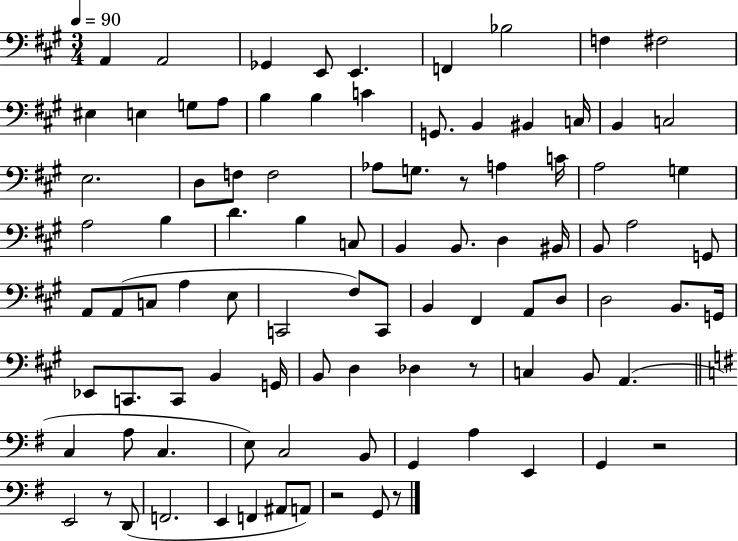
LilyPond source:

{
  \clef bass
  \numericTimeSignature
  \time 3/4
  \key a \major
  \tempo 4 = 90
  a,4 a,2 | ges,4 e,8 e,4. | f,4 bes2 | f4 fis2 | \break eis4 e4 g8 a8 | b4 b4 c'4 | g,8. b,4 bis,4 c16 | b,4 c2 | \break e2. | d8 f8 f2 | aes8 g8. r8 a4 c'16 | a2 g4 | \break a2 b4 | d'4. b4 c8 | b,4 b,8. d4 bis,16 | b,8 a2 g,8 | \break a,8 a,8( c8 a4 e8 | c,2 fis8) c,8 | b,4 fis,4 a,8 d8 | d2 b,8. g,16 | \break ees,8 c,8. c,8 b,4 g,16 | b,8 d4 des4 r8 | c4 b,8 a,4.( | \bar "||" \break \key g \major c4 a8 c4. | e8) c2 b,8 | g,4 a4 e,4 | g,4 r2 | \break e,2 r8 d,8( | f,2. | e,4 f,4 ais,8 a,8) | r2 g,8 r8 | \break \bar "|."
}